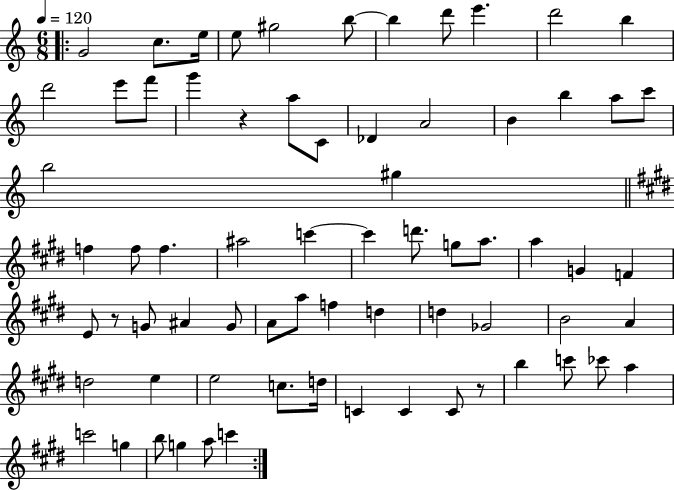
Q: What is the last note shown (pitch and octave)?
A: C6